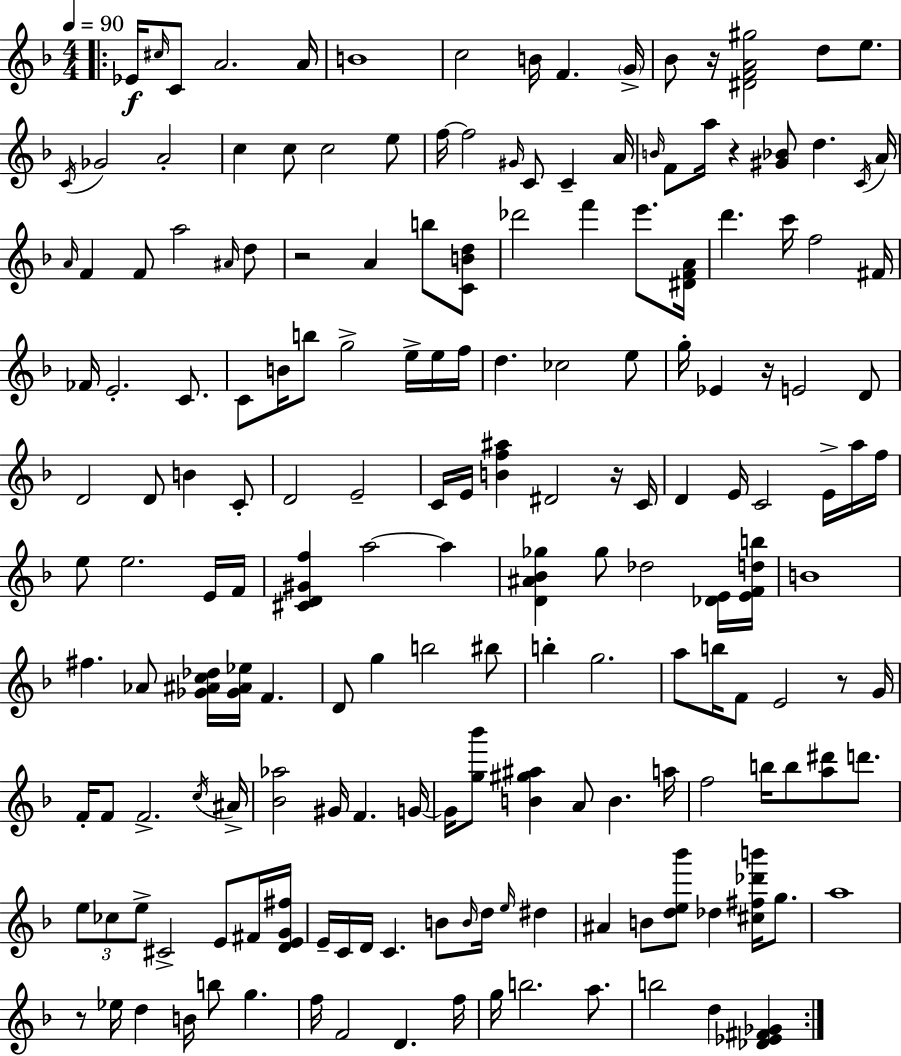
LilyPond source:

{
  \clef treble
  \numericTimeSignature
  \time 4/4
  \key d \minor
  \tempo 4 = 90
  \repeat volta 2 { \bar ".|:" ees'16\f \grace { cis''16 } c'8 a'2. a'16 | b'1 | c''2 b'16 f'4. \parenthesize g'16-> | bes'8 r16 <dis' f' a' gis''>2 d''8 e''8. | \break \acciaccatura { c'16 } ges'2 a'2-. | c''4 c''8 c''2 e''8 | f''16~ f''2 \grace { gis'16 } c'8 c'4-- a'16 | \grace { b'16 } f'8 a''16 r4 <gis' bes'>8 d''4. \acciaccatura { c'16 } a'16 | \break \grace { a'16 } f'4 f'8 a''2 \grace { ais'16 } d''8 | r2 a'4 b''8 <c' b' d''>8 | des'''2 f'''4 e'''8. <dis' f' a'>16 | d'''4. c'''16 f''2 fis'16 | \break fes'16 e'2.-. c'8. | c'8 b'16 b''8 g''2-> e''16-> e''16 f''16 | d''4. ces''2 e''8 | g''16-. ees'4 r16 e'2 d'8 | \break d'2 d'8 b'4 c'8-. | d'2 e'2-- | c'16 e'16 <b' f'' ais''>4 dis'2 r16 c'16 | d'4 e'16 c'2 e'16-> a''16 f''16 | \break e''8 e''2. e'16 f'16 | <cis' d' gis' f''>4 a''2~ a''4 | <d' ais' bes' ges''>4 ges''8 des''2 <des' e'>16 <e' f' d'' b''>16 | b'1 | \break fis''4. aes'8 <ges' ais' c'' des''>16 <ges' ais' ees''>16 f'4. | d'8 g''4 b''2 bis''8 | b''4-. g''2. | a''8 b''16 f'8 e'2 r8 g'16 | \break f'16-. f'8 f'2.-> \acciaccatura { c''16 } ais'16-> | <bes' aes''>2 gis'16 f'4. g'16~ | g'16 <g'' bes'''>8 <b' gis'' ais''>4 a'8 b'4. a''16 | f''2 b''16 b''8 <a'' dis'''>8 d'''8. | \break \tuplet 3/2 { e''8 ces''8 e''8-> } cis'2-> e'8 fis'16 <d' e' g' fis''>16 | e'16-- c'16 d'16 c'4. b'8 \grace { b'16 } d''16 \grace { e''16 } dis''4 | ais'4 b'8 <d'' e'' bes'''>8 des''4 <cis'' fis'' des''' b'''>16 g''8. | a''1 | \break r8 ees''16 d''4 b'16 b''8 g''4. | f''16 f'2 d'4. f''16 | g''16 b''2. a''8. | b''2 d''4 <des' ees' fis' ges'>4 | \break }
}